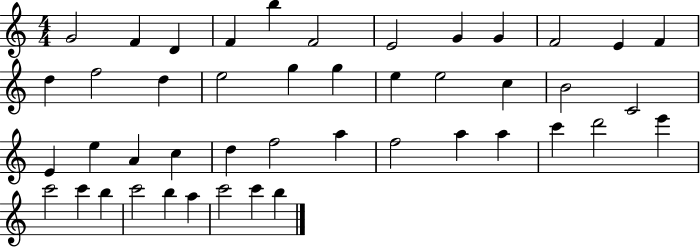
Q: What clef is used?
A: treble